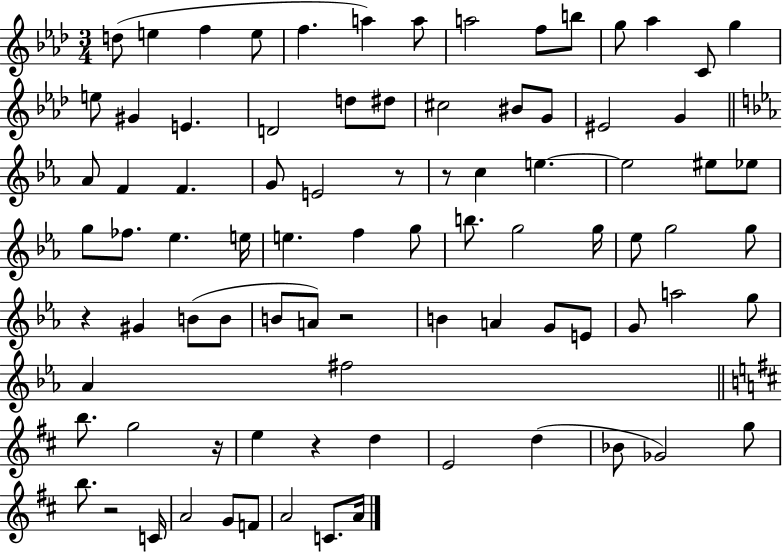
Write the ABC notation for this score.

X:1
T:
M:3/4
L:1/8
K:Ab
(=d =e2 f2 =e | f3 =a2) =a | =a4 f =b | g a2 C g2 |
=e ^G2 =E3 | =D4 =d ^d | ^c4 ^B G | ^E4 G2 ||
K:Cm
A F2 F3 | G =E4 z | z c2 =e3- | =e4 ^e _e |
g _f3/2 e3 =e/2 | =e3 f2 g | =b3/2 g4 g/2 | e g4 g |
z2 ^G2 (=B =B | =B =A) z4 | =B2 =A2 G =E | G =a4 g |
A2 ^f4 ||
K:D
b3/2 g4 z/2 | e2 z2 d2 | E4 (d2 | _B _G4) =g |
b3/2 z4 =C/2 | A4 G =F | A4 =C3/2 A/2 |]